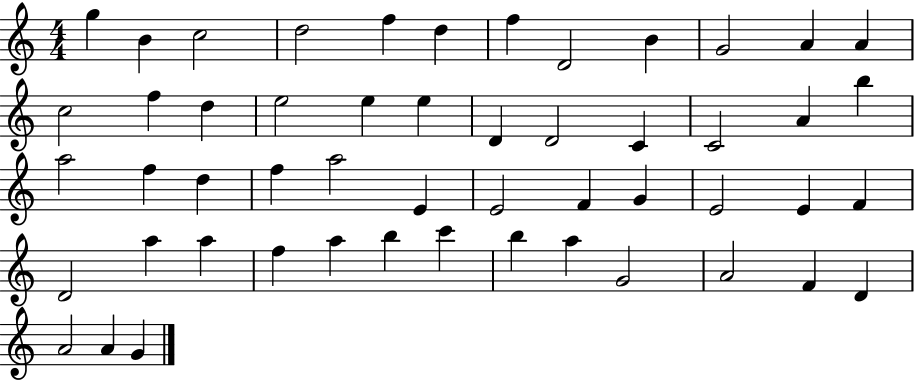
G5/q B4/q C5/h D5/h F5/q D5/q F5/q D4/h B4/q G4/h A4/q A4/q C5/h F5/q D5/q E5/h E5/q E5/q D4/q D4/h C4/q C4/h A4/q B5/q A5/h F5/q D5/q F5/q A5/h E4/q E4/h F4/q G4/q E4/h E4/q F4/q D4/h A5/q A5/q F5/q A5/q B5/q C6/q B5/q A5/q G4/h A4/h F4/q D4/q A4/h A4/q G4/q